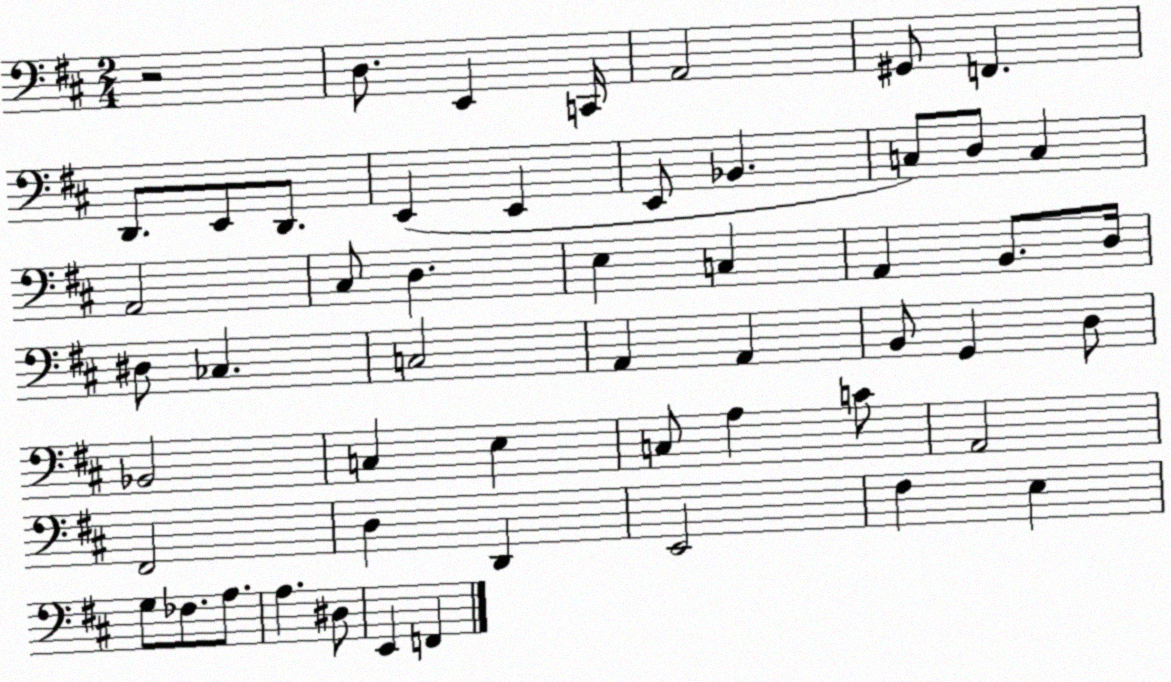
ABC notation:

X:1
T:
M:2/4
L:1/8
K:D clef=bass
z4 | D,3/2 E,,2 =C,,/2 | A,,4 | ^G,, =F,,3 |
D,,3/2 E,, D,,3/2 | (E,,2 E,,2 | E,, _B,,3 | =C,) D, =C,2 |
A,,4 | C, D,3 | E,2 =C,2 | A,,2 B,,3/2 D,/2 |
^D, _C,3 | =C,4 | A,,2 A,,2 | B,, G,,2 D, |
_B,,4 | =C,2 E,2 | =C, A,2 =C | A,,4 |
F,,4 | D,2 D,,2 | E,,4 | F,2 E,2 |
G, _F,3/2 A,3/2 | A,3 ^D, | E,,2 =F,,2 |]